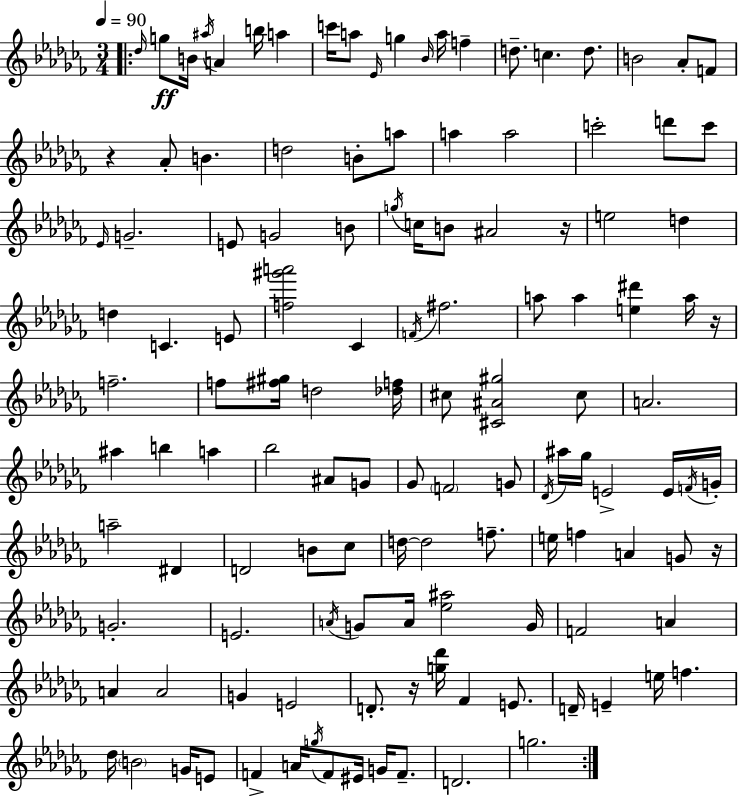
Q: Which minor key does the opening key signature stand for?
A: Ab minor